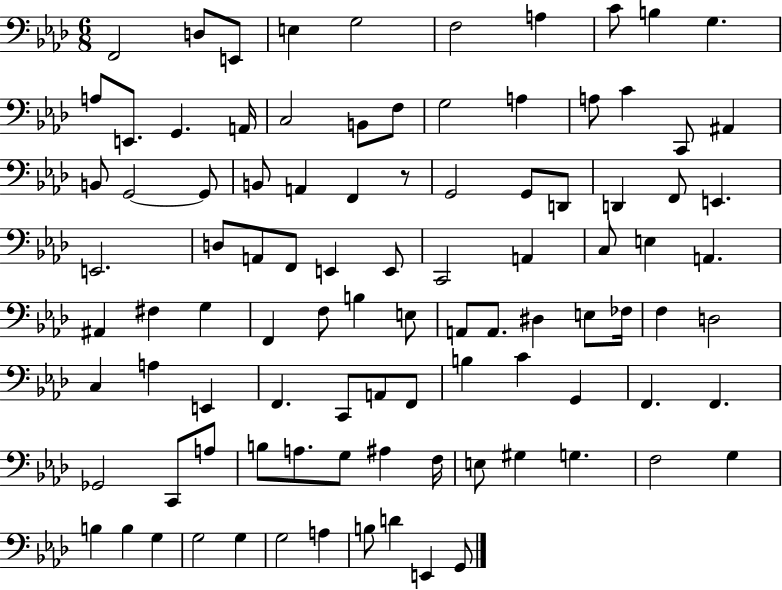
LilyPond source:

{
  \clef bass
  \numericTimeSignature
  \time 6/8
  \key aes \major
  f,2 d8 e,8 | e4 g2 | f2 a4 | c'8 b4 g4. | \break a8 e,8. g,4. a,16 | c2 b,8 f8 | g2 a4 | a8 c'4 c,8 ais,4 | \break b,8 g,2~ g,8 | b,8 a,4 f,4 r8 | g,2 g,8 d,8 | d,4 f,8 e,4. | \break e,2. | d8 a,8 f,8 e,4 e,8 | c,2 a,4 | c8 e4 a,4. | \break ais,4 fis4 g4 | f,4 f8 b4 e8 | a,8 a,8. dis4 e8 fes16 | f4 d2 | \break c4 a4 e,4 | f,4. c,8 a,8 f,8 | b4 c'4 g,4 | f,4. f,4. | \break ges,2 c,8 a8 | b8 a8. g8 ais4 f16 | e8 gis4 g4. | f2 g4 | \break b4 b4 g4 | g2 g4 | g2 a4 | b8 d'4 e,4 g,8 | \break \bar "|."
}